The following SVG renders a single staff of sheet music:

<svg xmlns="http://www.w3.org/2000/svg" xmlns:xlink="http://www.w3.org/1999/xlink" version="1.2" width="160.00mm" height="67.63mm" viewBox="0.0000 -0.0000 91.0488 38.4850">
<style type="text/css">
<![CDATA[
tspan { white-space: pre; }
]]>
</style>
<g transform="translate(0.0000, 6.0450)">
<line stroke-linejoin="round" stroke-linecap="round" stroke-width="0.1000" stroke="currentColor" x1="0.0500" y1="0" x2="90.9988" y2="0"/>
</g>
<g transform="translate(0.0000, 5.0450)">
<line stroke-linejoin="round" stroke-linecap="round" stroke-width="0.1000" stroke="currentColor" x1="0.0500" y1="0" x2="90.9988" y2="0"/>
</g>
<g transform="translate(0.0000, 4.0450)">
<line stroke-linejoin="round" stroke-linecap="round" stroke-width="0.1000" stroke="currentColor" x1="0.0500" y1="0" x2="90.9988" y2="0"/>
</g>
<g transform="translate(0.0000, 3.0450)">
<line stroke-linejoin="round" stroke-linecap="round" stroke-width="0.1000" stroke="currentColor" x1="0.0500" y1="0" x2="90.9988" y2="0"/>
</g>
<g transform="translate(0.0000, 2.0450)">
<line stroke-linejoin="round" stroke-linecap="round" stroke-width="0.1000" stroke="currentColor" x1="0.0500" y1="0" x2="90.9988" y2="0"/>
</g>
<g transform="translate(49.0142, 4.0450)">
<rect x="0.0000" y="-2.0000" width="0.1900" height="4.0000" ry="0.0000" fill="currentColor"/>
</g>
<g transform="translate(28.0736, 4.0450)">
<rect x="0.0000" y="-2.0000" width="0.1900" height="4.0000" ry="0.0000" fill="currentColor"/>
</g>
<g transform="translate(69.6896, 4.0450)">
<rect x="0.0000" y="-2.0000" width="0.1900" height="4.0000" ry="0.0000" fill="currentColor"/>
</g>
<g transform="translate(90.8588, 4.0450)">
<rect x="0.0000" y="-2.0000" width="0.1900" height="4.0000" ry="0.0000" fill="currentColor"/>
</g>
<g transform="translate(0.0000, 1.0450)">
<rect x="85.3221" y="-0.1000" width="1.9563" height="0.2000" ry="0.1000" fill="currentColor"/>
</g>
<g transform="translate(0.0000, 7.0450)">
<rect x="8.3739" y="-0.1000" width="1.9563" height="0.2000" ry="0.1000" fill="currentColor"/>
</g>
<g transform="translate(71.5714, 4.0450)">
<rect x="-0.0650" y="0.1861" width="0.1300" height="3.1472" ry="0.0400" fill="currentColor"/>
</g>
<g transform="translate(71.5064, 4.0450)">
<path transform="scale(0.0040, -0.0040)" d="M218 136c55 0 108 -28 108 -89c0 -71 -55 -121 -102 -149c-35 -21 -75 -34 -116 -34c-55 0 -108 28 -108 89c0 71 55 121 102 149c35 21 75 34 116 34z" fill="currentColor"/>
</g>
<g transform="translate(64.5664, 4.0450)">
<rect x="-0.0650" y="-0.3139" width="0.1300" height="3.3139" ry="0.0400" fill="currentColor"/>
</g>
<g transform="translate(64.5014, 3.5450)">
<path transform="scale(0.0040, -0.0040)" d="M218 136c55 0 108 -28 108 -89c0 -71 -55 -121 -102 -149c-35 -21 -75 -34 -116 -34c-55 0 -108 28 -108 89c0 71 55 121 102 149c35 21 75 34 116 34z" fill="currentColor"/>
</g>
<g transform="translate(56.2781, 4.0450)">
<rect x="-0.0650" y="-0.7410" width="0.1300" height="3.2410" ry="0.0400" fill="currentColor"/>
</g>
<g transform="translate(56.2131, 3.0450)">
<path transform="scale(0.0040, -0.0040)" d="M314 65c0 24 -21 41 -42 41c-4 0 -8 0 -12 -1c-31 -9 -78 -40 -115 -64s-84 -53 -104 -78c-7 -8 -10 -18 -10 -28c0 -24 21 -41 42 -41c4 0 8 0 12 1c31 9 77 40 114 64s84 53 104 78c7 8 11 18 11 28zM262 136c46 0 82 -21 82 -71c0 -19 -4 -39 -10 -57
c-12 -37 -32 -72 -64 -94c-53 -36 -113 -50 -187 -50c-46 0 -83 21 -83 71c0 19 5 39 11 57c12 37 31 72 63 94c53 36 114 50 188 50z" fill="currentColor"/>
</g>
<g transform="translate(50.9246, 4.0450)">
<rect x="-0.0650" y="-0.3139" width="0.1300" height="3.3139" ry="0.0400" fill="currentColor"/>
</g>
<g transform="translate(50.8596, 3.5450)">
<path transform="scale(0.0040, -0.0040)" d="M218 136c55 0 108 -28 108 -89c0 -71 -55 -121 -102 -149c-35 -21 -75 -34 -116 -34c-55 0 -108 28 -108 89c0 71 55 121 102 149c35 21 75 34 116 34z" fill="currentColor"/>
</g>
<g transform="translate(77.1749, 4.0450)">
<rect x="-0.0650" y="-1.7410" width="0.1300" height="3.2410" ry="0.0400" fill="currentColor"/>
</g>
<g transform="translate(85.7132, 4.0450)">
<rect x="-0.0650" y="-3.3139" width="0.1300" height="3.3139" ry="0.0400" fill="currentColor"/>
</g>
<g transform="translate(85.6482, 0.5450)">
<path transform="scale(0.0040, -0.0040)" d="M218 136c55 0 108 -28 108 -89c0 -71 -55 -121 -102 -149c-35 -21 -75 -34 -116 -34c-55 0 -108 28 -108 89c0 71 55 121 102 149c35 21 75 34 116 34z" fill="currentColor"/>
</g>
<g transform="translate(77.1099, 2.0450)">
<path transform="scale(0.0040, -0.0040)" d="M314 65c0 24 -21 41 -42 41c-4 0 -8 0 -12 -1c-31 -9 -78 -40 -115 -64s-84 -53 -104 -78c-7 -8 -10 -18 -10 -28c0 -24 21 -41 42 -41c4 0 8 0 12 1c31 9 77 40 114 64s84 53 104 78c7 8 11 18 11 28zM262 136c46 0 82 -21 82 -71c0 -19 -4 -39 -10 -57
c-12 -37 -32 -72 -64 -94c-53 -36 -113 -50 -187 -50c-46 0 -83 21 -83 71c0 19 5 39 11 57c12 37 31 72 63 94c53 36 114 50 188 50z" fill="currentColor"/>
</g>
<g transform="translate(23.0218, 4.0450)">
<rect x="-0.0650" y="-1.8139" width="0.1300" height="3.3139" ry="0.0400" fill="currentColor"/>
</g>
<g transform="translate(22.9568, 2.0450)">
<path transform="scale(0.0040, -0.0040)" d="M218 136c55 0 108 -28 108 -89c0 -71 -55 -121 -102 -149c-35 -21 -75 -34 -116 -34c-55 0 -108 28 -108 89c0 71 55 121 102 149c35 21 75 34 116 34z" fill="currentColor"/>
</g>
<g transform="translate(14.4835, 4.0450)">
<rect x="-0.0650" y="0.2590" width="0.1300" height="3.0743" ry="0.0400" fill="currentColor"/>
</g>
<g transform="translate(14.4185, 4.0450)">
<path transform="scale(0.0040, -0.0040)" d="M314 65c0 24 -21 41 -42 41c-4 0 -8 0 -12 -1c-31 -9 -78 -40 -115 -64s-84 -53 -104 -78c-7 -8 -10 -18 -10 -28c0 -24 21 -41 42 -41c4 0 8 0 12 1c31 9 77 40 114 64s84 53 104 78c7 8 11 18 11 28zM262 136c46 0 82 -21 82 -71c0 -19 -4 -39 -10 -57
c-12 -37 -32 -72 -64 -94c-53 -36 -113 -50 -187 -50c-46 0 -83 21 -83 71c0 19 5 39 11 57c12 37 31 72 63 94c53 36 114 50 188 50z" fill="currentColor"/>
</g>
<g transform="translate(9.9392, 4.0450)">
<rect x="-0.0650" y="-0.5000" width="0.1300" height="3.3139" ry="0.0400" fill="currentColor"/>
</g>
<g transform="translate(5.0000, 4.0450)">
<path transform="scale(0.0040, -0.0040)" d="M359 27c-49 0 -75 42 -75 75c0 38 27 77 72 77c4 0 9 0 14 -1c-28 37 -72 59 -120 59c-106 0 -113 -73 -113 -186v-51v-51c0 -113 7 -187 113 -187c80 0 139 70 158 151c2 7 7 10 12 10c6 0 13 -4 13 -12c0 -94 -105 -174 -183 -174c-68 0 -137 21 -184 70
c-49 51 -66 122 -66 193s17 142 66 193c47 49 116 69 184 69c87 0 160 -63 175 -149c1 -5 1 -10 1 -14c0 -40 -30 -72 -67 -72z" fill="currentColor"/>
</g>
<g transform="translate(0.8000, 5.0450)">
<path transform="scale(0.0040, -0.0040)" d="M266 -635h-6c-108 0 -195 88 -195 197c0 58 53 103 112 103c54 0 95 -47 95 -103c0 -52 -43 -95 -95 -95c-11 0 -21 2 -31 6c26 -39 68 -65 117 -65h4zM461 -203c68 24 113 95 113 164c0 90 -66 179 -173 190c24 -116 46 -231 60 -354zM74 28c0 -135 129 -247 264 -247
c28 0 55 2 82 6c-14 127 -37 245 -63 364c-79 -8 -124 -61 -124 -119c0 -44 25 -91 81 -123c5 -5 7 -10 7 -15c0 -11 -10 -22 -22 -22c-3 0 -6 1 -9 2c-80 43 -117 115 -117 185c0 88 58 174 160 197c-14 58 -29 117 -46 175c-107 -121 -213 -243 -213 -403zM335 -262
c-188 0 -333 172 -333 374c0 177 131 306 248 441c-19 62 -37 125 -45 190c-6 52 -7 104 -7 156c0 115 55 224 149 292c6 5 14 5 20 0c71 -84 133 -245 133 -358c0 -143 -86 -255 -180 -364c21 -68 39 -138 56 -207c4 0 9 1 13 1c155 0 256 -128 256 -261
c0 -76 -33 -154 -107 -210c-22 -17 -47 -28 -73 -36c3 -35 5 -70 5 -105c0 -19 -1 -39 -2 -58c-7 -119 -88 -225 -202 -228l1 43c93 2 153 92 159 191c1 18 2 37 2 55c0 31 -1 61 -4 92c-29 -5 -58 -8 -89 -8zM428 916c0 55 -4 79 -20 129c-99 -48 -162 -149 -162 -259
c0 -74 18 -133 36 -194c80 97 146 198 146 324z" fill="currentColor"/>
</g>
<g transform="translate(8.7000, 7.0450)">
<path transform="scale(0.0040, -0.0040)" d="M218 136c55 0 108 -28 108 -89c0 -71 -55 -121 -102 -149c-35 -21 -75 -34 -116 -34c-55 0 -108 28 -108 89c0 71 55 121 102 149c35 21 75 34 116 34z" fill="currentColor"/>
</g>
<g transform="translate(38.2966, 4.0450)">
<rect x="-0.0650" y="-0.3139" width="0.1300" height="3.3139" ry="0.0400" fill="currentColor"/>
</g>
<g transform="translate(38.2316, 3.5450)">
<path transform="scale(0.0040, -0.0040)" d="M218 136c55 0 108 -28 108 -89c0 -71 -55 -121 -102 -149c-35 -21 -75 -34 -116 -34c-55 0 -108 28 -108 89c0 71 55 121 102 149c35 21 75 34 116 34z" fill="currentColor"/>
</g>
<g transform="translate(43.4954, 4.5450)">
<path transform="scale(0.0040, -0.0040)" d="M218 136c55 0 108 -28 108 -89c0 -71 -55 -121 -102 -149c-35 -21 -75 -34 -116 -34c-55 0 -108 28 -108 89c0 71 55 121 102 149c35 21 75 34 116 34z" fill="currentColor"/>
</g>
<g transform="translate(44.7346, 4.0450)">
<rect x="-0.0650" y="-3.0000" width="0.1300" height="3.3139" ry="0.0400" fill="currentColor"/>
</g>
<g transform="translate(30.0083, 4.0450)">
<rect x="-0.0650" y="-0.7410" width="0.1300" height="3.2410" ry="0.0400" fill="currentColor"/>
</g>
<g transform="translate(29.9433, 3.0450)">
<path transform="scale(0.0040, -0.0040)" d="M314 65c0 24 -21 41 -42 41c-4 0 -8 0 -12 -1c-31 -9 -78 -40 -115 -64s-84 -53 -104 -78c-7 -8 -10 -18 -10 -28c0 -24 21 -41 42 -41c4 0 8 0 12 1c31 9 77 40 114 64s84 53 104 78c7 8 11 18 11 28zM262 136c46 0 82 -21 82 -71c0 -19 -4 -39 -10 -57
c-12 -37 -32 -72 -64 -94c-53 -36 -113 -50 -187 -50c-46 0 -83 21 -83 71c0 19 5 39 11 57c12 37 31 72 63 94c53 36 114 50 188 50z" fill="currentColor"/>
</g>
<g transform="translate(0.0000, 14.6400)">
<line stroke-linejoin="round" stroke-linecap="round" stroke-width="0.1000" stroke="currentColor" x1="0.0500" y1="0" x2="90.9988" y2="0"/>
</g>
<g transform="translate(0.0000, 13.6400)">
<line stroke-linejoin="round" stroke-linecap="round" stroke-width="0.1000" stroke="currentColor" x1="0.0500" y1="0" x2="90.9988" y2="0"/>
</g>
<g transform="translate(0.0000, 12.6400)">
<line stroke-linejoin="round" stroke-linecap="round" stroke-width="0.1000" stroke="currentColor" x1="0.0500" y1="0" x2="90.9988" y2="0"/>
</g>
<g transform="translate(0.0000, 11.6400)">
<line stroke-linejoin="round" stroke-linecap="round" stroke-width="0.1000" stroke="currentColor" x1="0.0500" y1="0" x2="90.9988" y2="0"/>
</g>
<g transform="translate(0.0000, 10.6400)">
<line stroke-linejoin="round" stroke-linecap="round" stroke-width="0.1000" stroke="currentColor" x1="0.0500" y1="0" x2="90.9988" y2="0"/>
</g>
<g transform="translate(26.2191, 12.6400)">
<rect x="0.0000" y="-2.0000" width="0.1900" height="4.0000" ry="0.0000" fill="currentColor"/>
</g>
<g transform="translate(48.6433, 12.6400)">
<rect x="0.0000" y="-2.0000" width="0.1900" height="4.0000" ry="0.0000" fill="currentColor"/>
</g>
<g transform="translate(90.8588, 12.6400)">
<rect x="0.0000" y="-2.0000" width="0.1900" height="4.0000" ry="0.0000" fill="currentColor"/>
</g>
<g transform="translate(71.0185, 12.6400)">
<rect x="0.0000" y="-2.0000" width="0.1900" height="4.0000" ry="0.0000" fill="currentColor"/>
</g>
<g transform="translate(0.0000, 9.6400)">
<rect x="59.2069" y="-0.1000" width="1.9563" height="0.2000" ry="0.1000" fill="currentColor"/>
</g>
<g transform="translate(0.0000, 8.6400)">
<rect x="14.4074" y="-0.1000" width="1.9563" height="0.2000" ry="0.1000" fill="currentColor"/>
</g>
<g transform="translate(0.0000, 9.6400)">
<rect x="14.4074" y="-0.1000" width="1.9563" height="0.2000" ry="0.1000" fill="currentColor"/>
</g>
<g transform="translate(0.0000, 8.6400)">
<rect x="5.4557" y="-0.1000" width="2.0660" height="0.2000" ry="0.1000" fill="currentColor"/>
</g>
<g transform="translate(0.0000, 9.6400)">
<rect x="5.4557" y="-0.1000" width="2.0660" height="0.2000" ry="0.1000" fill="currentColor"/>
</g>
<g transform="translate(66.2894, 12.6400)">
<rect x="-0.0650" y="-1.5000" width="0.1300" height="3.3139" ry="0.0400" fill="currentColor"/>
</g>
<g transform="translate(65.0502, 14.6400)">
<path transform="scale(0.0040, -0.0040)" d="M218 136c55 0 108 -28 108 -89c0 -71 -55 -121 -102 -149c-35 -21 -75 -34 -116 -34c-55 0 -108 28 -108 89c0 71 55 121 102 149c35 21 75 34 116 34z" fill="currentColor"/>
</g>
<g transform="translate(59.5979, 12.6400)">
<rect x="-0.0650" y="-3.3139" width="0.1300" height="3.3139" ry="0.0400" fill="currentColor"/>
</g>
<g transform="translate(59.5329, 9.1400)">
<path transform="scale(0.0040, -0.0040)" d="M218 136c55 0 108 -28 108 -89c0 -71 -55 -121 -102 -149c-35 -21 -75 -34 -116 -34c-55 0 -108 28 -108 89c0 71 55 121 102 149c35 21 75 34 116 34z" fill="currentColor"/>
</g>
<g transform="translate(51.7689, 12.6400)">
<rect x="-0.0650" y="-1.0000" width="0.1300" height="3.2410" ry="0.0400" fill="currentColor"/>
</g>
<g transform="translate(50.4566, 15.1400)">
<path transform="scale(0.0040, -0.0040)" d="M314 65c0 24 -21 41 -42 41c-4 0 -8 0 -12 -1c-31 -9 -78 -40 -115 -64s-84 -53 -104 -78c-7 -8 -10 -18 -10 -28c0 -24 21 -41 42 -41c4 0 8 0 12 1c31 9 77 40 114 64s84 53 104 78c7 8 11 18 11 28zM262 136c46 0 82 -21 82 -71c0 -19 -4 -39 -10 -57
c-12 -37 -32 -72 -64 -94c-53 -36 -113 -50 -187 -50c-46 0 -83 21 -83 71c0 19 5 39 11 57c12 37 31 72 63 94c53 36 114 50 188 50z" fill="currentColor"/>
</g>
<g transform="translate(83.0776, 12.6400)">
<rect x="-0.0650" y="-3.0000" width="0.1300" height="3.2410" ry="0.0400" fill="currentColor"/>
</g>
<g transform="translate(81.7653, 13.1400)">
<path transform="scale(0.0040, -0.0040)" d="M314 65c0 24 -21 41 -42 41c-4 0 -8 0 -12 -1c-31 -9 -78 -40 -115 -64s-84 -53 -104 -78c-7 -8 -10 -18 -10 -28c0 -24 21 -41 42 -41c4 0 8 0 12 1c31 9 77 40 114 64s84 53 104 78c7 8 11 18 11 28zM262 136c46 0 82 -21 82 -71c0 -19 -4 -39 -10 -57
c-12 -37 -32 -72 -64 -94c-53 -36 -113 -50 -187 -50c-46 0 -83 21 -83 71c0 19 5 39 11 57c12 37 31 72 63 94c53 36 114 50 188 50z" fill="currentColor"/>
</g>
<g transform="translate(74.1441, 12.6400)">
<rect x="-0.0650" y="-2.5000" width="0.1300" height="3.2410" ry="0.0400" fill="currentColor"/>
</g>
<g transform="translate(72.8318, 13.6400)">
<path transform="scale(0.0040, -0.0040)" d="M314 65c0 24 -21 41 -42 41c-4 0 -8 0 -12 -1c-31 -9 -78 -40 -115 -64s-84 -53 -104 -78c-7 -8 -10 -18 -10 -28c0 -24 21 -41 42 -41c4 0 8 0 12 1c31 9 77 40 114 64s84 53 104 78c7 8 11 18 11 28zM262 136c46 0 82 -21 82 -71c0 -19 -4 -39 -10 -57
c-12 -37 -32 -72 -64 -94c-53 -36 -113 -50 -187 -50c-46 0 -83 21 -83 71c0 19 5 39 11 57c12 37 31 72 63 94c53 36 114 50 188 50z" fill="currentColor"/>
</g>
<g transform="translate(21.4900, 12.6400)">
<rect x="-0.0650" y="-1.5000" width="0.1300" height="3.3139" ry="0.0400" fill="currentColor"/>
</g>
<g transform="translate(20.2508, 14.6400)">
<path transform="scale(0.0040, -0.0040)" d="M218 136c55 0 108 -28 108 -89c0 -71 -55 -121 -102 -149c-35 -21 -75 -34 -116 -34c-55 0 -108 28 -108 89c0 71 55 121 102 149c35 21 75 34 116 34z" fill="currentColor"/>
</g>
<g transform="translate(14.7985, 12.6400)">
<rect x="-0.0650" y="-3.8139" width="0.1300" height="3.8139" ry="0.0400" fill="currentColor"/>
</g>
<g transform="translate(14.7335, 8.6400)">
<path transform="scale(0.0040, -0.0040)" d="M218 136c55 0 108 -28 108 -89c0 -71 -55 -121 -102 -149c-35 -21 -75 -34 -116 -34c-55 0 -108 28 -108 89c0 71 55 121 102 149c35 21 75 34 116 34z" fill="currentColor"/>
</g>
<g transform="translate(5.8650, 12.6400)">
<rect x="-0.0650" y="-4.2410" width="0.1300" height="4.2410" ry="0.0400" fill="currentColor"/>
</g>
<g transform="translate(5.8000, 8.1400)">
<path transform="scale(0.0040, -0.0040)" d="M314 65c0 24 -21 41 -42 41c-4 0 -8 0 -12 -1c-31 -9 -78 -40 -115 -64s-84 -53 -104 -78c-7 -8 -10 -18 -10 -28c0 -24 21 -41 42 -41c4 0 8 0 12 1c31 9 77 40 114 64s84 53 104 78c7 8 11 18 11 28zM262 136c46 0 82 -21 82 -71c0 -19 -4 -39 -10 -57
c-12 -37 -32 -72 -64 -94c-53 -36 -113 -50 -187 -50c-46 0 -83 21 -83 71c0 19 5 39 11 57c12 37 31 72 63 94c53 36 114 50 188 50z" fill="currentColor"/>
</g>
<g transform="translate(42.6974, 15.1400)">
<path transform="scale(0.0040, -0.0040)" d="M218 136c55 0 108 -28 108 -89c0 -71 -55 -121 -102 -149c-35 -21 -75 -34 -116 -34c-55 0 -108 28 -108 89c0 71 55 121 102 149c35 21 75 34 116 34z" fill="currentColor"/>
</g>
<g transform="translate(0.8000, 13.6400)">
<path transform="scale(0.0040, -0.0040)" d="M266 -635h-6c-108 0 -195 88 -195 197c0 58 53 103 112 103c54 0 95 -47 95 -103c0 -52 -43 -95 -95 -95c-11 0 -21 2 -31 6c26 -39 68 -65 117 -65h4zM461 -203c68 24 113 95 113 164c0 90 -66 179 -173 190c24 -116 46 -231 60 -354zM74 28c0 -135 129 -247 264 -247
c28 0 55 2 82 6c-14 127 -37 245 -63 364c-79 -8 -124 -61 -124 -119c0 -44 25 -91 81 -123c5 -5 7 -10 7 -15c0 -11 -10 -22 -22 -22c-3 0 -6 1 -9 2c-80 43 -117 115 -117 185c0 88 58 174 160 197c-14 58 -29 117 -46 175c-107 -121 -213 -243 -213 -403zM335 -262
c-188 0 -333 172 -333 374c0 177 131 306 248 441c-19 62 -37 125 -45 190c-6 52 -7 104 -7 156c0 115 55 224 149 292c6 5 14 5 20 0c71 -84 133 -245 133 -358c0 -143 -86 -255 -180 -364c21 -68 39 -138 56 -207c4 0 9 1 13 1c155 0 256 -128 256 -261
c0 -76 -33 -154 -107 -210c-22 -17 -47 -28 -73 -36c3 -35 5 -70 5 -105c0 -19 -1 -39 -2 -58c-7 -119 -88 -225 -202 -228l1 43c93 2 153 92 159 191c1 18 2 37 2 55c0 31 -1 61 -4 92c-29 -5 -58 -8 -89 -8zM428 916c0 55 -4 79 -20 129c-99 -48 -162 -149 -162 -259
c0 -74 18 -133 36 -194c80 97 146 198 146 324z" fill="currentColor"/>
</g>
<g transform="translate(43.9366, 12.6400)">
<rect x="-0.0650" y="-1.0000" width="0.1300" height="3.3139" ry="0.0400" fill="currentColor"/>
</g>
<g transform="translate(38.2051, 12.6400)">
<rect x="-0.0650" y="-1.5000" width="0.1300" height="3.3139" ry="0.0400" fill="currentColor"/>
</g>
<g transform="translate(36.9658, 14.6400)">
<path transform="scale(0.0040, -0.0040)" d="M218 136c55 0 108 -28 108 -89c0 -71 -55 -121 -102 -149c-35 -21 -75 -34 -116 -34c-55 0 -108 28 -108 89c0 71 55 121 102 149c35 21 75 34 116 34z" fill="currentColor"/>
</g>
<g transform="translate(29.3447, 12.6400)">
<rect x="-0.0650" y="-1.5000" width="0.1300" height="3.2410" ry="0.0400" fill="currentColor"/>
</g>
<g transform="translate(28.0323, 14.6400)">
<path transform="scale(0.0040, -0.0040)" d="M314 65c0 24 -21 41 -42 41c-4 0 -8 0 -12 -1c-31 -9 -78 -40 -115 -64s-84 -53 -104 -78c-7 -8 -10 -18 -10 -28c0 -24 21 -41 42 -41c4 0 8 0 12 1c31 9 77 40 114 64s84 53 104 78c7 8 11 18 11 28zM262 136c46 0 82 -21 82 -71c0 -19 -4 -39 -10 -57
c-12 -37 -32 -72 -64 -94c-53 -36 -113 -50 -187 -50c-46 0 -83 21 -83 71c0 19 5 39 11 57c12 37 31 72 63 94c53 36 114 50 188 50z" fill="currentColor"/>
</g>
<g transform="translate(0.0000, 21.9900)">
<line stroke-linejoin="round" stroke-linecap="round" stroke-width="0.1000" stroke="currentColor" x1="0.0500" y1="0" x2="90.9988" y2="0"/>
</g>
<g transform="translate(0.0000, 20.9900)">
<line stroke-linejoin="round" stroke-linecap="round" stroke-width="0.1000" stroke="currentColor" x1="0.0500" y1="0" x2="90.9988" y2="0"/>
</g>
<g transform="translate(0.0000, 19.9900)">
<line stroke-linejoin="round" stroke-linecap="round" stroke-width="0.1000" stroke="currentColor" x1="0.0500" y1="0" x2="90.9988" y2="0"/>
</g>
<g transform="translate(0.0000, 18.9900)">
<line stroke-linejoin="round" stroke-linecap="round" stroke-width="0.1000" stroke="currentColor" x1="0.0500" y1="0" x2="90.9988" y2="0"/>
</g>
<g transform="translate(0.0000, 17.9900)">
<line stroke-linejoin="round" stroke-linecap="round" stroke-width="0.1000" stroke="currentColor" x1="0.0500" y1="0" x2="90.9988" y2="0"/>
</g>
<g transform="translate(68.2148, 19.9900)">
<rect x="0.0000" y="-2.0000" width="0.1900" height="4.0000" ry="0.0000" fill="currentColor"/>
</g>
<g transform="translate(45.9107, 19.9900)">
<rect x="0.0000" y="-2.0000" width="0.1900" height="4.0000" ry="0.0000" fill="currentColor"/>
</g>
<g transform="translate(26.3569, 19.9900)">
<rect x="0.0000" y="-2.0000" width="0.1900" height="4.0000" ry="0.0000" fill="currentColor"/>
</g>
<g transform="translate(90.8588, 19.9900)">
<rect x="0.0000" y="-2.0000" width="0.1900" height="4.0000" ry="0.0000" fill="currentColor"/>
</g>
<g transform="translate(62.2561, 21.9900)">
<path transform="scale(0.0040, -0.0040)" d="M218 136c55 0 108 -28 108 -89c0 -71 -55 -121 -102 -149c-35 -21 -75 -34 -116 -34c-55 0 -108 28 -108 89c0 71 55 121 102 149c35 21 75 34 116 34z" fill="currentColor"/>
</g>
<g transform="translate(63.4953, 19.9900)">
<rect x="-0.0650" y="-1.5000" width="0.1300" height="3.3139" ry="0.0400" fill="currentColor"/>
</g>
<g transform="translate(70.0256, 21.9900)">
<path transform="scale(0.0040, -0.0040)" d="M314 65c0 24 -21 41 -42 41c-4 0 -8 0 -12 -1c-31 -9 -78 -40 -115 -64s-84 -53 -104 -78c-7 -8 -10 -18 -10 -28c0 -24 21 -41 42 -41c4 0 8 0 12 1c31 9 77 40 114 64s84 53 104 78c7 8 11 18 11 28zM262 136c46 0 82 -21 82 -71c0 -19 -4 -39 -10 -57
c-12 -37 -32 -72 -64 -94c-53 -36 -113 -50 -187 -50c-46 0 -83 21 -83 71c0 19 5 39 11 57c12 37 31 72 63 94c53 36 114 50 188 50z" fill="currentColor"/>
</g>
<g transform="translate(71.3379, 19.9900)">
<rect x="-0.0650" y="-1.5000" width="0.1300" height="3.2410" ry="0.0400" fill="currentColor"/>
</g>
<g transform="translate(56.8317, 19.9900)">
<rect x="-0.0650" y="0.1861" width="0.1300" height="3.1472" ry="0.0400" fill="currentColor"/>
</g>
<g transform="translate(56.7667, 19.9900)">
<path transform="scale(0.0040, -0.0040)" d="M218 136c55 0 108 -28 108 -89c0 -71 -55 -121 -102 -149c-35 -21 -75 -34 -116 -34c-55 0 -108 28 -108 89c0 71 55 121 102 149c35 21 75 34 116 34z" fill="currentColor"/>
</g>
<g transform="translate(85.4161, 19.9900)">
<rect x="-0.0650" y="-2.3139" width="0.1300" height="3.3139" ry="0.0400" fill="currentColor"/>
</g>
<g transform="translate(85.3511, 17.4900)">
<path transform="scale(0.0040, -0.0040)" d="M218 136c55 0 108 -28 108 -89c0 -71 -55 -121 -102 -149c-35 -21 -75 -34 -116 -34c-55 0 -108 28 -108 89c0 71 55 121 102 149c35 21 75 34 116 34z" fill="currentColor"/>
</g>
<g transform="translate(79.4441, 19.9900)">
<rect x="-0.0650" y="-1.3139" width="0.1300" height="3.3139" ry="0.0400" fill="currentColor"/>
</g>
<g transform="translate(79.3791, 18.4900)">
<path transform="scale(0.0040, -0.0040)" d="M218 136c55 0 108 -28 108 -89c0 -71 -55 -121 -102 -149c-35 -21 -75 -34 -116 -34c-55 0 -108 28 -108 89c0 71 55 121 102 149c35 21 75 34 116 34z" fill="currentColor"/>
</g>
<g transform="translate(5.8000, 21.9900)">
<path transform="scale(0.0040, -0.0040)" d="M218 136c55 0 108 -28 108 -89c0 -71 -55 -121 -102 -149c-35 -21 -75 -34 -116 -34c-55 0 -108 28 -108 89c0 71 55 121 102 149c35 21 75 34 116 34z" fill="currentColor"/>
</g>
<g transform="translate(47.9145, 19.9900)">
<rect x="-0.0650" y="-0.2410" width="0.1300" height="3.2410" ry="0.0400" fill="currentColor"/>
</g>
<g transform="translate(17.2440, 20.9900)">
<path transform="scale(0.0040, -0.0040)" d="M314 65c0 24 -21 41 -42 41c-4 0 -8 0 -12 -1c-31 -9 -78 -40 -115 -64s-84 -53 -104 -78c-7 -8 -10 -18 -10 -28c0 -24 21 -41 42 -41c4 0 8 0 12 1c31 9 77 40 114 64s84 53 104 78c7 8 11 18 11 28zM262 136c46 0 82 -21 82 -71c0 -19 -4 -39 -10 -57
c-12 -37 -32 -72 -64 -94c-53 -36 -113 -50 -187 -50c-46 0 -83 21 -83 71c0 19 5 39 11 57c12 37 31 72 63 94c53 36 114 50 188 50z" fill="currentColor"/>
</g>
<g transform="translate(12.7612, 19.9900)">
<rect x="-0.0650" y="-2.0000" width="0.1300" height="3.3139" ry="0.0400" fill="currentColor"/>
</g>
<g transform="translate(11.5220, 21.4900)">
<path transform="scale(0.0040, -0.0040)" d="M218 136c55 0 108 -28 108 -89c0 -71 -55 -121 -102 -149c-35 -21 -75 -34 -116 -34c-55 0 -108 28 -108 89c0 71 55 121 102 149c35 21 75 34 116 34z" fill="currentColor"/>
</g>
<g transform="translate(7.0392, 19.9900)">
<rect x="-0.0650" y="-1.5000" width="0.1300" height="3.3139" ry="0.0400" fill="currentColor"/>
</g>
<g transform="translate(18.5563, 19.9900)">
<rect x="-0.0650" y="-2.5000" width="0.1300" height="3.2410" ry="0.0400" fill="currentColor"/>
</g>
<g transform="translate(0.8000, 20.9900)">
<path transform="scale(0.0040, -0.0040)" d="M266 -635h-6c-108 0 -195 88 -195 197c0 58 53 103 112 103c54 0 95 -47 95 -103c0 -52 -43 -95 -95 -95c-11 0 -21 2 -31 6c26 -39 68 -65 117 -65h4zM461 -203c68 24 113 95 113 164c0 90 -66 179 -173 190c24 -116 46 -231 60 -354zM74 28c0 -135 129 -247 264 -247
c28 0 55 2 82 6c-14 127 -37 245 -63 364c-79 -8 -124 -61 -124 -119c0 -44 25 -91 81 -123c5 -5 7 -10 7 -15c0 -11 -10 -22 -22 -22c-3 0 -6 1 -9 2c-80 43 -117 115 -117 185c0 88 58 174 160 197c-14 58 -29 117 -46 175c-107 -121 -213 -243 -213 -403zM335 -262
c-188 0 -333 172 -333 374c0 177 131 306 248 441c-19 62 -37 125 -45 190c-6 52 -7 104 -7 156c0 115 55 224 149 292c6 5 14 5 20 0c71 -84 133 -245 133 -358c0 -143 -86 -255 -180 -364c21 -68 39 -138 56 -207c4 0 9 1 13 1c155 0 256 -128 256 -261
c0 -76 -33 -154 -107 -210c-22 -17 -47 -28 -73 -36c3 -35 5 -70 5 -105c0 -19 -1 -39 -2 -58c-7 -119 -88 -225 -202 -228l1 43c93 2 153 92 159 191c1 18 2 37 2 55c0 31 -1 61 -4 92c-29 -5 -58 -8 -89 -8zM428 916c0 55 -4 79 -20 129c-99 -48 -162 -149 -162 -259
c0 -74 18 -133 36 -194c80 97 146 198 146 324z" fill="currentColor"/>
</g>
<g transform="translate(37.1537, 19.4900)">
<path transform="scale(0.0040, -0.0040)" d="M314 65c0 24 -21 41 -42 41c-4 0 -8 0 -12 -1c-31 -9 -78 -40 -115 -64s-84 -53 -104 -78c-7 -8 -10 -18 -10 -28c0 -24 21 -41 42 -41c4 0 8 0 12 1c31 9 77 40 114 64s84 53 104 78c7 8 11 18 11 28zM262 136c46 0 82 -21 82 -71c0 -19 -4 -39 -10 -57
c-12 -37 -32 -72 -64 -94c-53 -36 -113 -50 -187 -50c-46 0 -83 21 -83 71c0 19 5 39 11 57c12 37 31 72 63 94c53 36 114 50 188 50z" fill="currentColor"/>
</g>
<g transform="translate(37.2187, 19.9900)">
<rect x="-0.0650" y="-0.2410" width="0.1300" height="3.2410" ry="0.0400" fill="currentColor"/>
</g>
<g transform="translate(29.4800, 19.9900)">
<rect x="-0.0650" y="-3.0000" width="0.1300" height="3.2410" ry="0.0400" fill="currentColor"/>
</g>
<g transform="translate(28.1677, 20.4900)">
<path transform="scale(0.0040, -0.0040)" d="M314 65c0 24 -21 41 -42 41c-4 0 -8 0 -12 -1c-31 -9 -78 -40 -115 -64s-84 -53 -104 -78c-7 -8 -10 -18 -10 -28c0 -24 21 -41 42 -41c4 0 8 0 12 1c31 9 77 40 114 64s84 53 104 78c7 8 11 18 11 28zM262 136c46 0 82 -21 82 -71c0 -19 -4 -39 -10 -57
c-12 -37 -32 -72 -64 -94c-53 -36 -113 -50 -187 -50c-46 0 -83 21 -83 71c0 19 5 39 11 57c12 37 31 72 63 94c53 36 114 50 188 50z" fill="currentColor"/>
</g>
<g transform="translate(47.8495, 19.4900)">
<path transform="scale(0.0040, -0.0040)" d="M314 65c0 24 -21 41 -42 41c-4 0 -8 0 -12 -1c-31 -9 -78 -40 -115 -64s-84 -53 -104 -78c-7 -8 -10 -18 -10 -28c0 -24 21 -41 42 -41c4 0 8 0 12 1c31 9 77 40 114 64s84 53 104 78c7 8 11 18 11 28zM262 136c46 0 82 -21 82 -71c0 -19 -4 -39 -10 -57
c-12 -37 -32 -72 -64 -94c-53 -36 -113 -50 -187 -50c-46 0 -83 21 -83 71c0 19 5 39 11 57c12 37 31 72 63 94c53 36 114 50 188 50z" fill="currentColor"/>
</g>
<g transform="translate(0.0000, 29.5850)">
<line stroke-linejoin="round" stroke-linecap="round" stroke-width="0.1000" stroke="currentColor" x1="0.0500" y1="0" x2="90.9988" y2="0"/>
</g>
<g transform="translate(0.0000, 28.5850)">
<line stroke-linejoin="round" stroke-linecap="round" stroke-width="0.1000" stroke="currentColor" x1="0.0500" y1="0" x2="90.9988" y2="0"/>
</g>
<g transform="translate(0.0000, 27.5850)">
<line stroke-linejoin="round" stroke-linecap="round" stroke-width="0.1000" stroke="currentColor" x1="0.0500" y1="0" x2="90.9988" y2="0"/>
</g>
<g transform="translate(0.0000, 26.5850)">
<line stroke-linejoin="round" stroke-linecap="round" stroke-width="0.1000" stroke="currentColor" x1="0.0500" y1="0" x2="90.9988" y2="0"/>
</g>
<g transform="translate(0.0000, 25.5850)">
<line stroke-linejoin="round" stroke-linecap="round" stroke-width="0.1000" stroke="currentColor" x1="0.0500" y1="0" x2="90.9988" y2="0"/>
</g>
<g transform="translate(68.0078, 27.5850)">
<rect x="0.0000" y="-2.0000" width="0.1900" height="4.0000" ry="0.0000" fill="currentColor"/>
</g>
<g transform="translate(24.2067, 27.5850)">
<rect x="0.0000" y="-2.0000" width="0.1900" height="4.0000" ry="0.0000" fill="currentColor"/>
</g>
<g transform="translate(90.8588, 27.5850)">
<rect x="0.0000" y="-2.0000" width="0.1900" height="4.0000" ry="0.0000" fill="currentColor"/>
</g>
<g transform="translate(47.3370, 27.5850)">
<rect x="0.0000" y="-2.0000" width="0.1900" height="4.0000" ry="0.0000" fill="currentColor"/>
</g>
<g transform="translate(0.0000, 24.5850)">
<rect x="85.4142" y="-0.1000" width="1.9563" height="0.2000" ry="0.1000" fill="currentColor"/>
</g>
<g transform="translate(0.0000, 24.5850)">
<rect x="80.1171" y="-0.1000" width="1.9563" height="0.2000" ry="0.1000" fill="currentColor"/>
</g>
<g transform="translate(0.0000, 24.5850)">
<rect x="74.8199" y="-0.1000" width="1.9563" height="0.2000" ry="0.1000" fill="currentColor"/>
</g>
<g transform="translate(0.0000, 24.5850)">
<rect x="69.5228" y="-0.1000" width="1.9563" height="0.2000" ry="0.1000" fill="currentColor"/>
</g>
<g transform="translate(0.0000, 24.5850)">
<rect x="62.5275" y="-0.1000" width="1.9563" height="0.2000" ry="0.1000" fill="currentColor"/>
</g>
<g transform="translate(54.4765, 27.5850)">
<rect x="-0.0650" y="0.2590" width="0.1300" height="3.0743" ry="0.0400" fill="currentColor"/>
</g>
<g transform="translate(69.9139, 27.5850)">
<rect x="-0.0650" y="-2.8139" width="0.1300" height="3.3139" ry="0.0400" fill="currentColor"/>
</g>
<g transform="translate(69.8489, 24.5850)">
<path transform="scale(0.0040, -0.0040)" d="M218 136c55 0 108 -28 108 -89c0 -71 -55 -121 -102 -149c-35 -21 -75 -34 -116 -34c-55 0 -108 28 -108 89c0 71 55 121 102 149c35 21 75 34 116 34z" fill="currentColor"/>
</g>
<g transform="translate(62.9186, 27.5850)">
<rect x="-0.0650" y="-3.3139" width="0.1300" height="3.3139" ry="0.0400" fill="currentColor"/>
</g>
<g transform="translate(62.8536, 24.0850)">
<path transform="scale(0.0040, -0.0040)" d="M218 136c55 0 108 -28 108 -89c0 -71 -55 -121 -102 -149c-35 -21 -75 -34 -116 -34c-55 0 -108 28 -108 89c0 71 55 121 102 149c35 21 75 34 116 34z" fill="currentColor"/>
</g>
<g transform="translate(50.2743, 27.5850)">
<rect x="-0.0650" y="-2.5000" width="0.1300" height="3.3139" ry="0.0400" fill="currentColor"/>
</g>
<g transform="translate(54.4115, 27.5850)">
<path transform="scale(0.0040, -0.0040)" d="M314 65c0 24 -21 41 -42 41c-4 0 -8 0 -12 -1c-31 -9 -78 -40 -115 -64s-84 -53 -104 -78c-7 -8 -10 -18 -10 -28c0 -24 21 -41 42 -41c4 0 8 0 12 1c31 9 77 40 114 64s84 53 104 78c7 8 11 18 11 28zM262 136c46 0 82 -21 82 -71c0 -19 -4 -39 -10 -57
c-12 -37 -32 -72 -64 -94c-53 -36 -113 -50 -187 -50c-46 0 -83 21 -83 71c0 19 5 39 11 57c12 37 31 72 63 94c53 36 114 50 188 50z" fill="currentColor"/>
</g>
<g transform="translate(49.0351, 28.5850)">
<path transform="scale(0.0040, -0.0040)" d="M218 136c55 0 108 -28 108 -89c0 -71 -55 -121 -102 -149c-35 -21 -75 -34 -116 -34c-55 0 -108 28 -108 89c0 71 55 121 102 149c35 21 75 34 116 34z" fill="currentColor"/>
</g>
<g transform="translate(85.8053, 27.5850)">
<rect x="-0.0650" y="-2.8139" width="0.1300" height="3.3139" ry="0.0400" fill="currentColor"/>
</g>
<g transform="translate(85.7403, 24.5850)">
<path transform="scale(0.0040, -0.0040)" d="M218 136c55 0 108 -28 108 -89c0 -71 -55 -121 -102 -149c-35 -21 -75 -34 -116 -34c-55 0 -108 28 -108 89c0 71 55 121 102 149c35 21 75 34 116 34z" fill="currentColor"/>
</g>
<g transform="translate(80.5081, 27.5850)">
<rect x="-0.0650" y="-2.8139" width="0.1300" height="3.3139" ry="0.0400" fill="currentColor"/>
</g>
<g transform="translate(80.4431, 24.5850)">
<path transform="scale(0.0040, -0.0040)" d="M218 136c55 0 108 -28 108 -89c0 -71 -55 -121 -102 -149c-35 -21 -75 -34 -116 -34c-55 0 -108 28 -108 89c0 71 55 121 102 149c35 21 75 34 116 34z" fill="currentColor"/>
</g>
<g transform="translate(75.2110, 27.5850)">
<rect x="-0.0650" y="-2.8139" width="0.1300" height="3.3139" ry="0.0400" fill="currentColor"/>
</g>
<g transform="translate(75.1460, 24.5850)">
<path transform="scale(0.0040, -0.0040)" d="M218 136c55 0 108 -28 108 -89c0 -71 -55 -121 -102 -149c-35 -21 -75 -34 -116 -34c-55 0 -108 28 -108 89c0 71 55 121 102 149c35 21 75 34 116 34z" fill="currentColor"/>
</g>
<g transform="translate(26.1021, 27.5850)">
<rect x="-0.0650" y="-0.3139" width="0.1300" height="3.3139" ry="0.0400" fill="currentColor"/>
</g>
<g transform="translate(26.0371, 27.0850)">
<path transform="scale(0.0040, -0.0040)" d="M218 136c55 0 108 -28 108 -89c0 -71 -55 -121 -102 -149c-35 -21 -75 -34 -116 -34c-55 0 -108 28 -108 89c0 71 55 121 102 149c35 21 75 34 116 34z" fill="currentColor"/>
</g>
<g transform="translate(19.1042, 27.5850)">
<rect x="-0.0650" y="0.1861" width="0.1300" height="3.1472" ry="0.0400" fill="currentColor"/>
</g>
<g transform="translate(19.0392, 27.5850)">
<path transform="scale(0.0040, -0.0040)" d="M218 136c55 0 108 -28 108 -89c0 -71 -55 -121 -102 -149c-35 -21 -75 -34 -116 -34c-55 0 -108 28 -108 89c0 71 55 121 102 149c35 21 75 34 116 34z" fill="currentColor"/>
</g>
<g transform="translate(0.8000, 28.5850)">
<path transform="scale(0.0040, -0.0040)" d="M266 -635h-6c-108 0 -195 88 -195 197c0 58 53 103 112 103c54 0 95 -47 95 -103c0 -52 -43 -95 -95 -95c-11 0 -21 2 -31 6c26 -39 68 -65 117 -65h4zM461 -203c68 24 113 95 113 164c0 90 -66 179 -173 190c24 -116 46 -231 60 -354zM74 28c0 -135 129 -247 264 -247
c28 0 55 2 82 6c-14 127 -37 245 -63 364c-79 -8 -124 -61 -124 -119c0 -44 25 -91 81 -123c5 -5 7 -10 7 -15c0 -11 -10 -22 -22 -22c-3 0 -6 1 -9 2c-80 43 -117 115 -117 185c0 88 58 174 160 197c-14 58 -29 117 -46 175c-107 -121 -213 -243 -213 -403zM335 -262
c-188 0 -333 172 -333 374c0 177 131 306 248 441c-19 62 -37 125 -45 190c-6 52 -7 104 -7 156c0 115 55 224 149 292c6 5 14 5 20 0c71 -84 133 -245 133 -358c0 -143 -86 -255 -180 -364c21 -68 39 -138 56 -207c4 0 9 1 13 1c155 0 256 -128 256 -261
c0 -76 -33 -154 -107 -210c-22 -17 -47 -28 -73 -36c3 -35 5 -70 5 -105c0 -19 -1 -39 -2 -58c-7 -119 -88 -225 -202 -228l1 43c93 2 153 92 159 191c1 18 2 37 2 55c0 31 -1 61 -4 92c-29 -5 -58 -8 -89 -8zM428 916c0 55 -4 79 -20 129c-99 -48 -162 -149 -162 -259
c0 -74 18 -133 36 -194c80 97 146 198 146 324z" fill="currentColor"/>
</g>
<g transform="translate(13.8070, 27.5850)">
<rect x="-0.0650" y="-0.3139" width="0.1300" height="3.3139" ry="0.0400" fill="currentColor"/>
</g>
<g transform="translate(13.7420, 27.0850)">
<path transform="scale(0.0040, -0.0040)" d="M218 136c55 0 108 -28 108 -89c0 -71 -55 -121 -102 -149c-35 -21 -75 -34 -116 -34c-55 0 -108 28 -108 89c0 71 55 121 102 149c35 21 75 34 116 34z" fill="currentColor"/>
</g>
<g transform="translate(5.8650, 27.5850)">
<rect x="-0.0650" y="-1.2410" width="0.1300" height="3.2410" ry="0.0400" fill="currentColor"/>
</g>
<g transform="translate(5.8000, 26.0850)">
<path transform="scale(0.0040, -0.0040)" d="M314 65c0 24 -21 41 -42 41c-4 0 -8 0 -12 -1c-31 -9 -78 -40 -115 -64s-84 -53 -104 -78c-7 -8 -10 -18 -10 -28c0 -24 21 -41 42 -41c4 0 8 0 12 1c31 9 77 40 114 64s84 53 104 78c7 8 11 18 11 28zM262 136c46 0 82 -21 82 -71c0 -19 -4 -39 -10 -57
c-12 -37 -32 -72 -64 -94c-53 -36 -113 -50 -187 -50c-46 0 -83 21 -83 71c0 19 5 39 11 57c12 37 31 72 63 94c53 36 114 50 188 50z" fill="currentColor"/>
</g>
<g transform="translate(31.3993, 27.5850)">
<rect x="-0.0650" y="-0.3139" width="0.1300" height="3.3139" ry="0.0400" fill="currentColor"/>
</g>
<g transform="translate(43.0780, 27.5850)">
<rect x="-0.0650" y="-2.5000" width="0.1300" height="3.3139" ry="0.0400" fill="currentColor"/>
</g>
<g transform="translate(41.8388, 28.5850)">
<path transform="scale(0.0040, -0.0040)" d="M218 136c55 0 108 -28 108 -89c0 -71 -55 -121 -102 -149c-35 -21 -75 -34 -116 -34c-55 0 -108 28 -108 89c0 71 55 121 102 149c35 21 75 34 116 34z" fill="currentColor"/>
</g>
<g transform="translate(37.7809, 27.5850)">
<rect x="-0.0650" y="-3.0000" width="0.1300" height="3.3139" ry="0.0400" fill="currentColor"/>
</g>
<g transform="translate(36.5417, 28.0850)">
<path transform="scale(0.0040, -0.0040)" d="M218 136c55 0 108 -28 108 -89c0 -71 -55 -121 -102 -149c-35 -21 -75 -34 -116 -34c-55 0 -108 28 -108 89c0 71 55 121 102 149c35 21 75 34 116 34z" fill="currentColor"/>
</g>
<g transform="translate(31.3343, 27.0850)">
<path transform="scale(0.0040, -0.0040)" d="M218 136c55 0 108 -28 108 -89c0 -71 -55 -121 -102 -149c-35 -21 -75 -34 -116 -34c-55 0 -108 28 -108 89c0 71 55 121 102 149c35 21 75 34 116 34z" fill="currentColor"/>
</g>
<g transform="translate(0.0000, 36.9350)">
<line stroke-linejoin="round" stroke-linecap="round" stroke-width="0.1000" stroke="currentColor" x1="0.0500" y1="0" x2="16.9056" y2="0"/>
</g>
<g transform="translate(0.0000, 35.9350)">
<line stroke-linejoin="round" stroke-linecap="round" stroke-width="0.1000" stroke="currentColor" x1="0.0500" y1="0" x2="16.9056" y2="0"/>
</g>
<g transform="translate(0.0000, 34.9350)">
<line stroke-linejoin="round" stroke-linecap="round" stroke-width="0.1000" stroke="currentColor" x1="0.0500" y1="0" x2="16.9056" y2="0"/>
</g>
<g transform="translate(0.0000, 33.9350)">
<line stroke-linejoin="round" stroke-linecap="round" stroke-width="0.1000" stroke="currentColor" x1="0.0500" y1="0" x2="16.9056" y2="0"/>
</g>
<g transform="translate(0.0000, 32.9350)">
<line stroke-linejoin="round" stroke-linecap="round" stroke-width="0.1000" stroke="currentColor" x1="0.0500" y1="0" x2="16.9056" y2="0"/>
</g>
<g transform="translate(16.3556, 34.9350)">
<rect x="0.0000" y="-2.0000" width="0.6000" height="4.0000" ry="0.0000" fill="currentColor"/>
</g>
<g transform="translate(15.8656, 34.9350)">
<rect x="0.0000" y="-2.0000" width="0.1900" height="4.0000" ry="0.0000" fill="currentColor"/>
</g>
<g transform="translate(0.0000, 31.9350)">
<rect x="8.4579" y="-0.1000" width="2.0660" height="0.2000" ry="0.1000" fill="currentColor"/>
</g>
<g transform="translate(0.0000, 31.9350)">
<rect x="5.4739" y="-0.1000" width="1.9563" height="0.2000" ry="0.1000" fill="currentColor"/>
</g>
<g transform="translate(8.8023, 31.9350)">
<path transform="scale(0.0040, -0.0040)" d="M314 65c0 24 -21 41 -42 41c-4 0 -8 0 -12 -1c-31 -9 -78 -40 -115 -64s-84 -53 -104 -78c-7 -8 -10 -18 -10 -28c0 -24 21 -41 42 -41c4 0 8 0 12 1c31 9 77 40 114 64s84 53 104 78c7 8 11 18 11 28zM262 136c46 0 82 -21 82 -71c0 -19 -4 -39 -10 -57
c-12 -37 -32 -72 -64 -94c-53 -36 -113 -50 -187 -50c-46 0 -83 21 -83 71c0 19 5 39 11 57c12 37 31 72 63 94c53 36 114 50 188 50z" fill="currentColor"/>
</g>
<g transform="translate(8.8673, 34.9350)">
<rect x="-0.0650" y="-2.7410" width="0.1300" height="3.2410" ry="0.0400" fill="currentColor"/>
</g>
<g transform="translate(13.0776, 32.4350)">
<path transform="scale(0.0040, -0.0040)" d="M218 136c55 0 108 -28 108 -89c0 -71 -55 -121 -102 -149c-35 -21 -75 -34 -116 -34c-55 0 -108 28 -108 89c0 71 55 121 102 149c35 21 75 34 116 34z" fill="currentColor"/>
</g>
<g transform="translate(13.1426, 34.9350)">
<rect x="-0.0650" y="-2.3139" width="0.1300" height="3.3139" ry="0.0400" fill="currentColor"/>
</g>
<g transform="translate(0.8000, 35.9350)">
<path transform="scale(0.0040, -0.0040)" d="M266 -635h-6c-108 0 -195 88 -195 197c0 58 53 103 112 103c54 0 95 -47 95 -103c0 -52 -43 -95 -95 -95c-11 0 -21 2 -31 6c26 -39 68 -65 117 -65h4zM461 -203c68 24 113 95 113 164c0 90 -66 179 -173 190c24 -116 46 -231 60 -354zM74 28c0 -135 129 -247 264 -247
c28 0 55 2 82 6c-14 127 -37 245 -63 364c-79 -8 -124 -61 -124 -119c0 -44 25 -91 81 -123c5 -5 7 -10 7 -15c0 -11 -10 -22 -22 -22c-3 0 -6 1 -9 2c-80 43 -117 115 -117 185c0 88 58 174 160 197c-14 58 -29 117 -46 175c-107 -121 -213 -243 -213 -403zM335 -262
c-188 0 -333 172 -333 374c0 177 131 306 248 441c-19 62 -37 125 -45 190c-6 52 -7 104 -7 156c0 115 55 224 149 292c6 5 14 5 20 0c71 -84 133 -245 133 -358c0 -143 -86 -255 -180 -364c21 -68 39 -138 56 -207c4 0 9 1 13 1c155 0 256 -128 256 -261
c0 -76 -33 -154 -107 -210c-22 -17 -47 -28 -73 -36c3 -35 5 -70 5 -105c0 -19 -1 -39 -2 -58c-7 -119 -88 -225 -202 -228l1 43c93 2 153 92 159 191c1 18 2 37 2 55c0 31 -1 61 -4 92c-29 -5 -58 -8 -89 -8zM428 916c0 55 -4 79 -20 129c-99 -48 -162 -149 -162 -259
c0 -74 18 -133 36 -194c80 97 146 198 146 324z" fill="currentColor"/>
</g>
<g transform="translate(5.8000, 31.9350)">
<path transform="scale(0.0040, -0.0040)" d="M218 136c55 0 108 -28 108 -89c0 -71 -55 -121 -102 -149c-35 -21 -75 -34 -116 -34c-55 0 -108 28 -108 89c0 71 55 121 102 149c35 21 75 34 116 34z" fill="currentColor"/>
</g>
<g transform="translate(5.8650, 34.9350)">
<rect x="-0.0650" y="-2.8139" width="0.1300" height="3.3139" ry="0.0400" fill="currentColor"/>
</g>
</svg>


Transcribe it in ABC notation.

X:1
T:
M:C
L:1/8
K:C
C2 B4 f2 | d4 c2 A2 | c2 d4 c2 | B2 f4 b2 |
d'4 c'2 E2 | E4 E2 D2 | D4 b2 E2 | G4 A4 |
E2 F2 G4 | A4 c4 | c4 B2 E2 | E4 e2 g2 |
e4 c2 B2 | c2 c2 A2 G2 | G2 B4 b2 | a2 a2 a2 a2 |
a2 a4 g2 |]